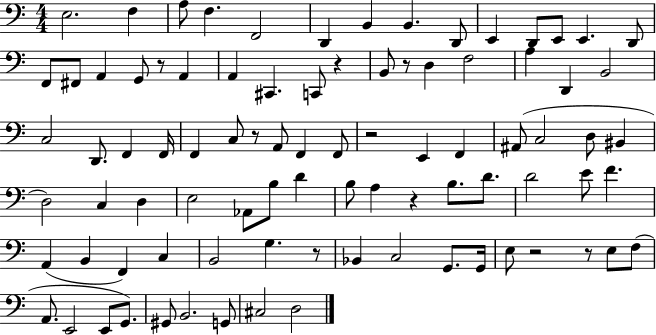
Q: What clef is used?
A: bass